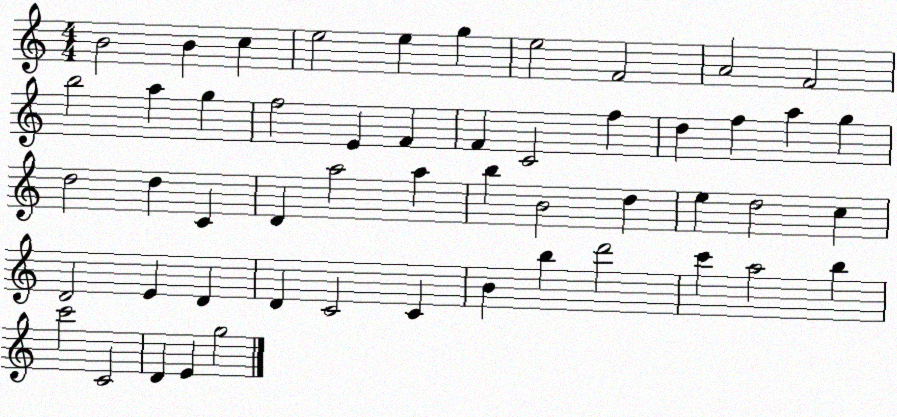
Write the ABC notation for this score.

X:1
T:
M:4/4
L:1/8
K:C
B4 B2 c2 | e4 e2 g2 | e4 F4 | A4 F4 |
b4 a2 g2 | f4 E2 F2 | F2 C4 f2 | d2 f2 a2 g2 |
d4 d2 C2 | D2 a4 a2 | b2 B4 d2 | e2 d4 c2 |
D4 E2 D2 | D2 C4 C2 | B2 b2 d'4 | c'2 a4 b2 |
c'4 C4 | D2 E2 g4 |]